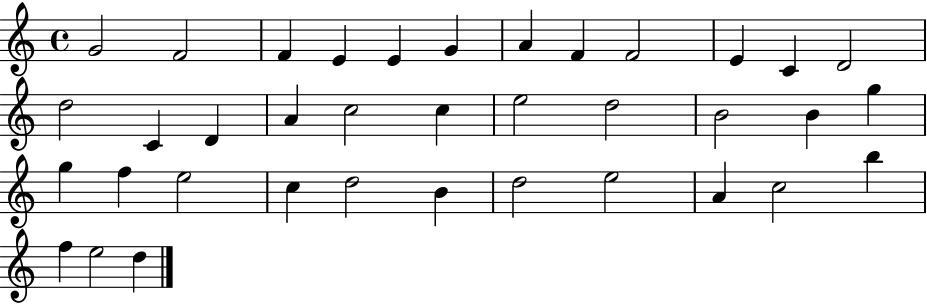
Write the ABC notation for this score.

X:1
T:
M:C
L:1/8
K:C
G4 F4 | F2 E2 E2 G2 | A2 F2 F4 | E2 C2 D4 |
d4 C2 D2 | A2 c4 c2 | e4 d4 | B4 B2 g2 |
g2 f2 e4 | c2 d4 B2 | d4 e4 | A2 c4 b2 |
f2 e4 d2 |]